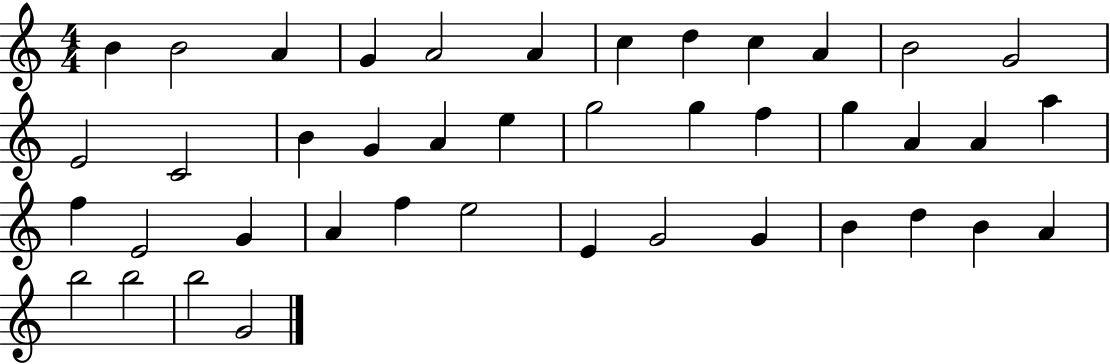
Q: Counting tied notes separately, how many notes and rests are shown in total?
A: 42